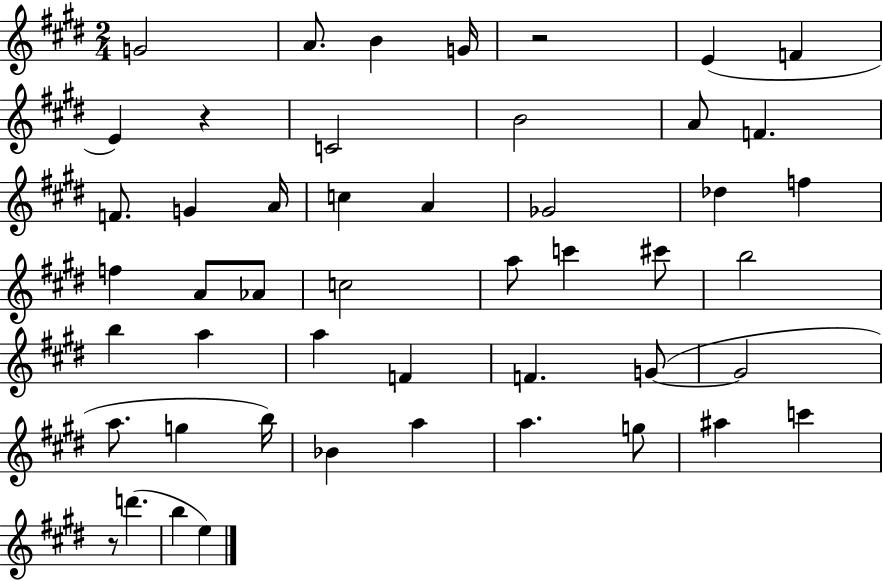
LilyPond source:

{
  \clef treble
  \numericTimeSignature
  \time 2/4
  \key e \major
  g'2 | a'8. b'4 g'16 | r2 | e'4( f'4 | \break e'4) r4 | c'2 | b'2 | a'8 f'4. | \break f'8. g'4 a'16 | c''4 a'4 | ges'2 | des''4 f''4 | \break f''4 a'8 aes'8 | c''2 | a''8 c'''4 cis'''8 | b''2 | \break b''4 a''4 | a''4 f'4 | f'4. g'8~( | g'2 | \break a''8. g''4 b''16) | bes'4 a''4 | a''4. g''8 | ais''4 c'''4 | \break r8 d'''4.( | b''4 e''4) | \bar "|."
}